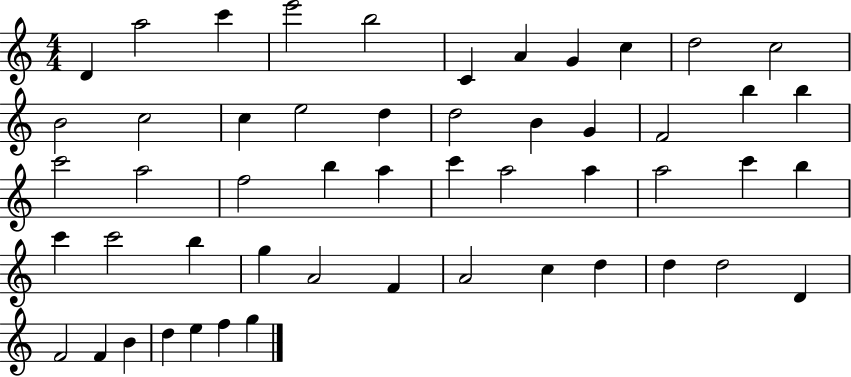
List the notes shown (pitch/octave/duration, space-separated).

D4/q A5/h C6/q E6/h B5/h C4/q A4/q G4/q C5/q D5/h C5/h B4/h C5/h C5/q E5/h D5/q D5/h B4/q G4/q F4/h B5/q B5/q C6/h A5/h F5/h B5/q A5/q C6/q A5/h A5/q A5/h C6/q B5/q C6/q C6/h B5/q G5/q A4/h F4/q A4/h C5/q D5/q D5/q D5/h D4/q F4/h F4/q B4/q D5/q E5/q F5/q G5/q